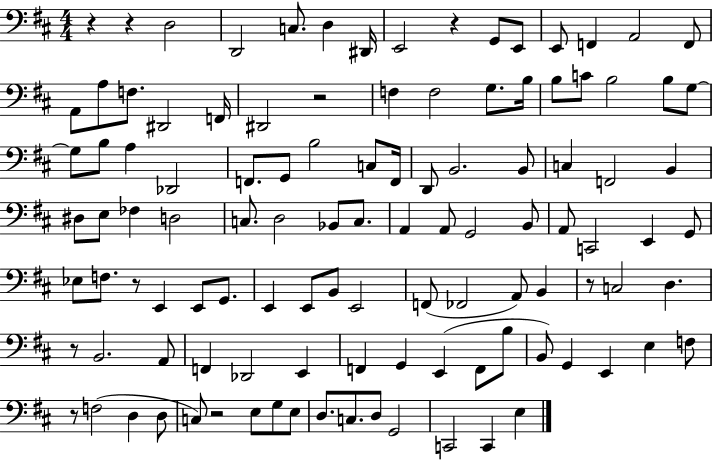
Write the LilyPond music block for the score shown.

{
  \clef bass
  \numericTimeSignature
  \time 4/4
  \key d \major
  r4 r4 d2 | d,2 c8. d4 dis,16 | e,2 r4 g,8 e,8 | e,8 f,4 a,2 f,8 | \break a,8 a8 f8. dis,2 f,16 | dis,2 r2 | f4 f2 g8. b16 | b8 c'8 b2 b8 g8~ | \break g8 b8 a4 des,2 | f,8. g,8 b2 c8 f,16 | d,8 b,2. b,8 | c4 f,2 b,4 | \break dis8 e8 fes4 d2 | c8. d2 bes,8 c8. | a,4 a,8 g,2 b,8 | a,8 c,2 e,4 g,8 | \break ees8 f8. r8 e,4 e,8 g,8. | e,4 e,8 b,8 e,2 | f,8( fes,2 a,8) b,4 | r8 c2 d4. | \break r8 b,2. a,8 | f,4 des,2 e,4 | f,4 g,4 e,4( f,8 b8 | b,8) g,4 e,4 e4 f8 | \break r8 f2( d4 d8 | c8) r2 e8 g8 e8 | d8. c8. d8 g,2 | c,2 c,4 e4 | \break \bar "|."
}